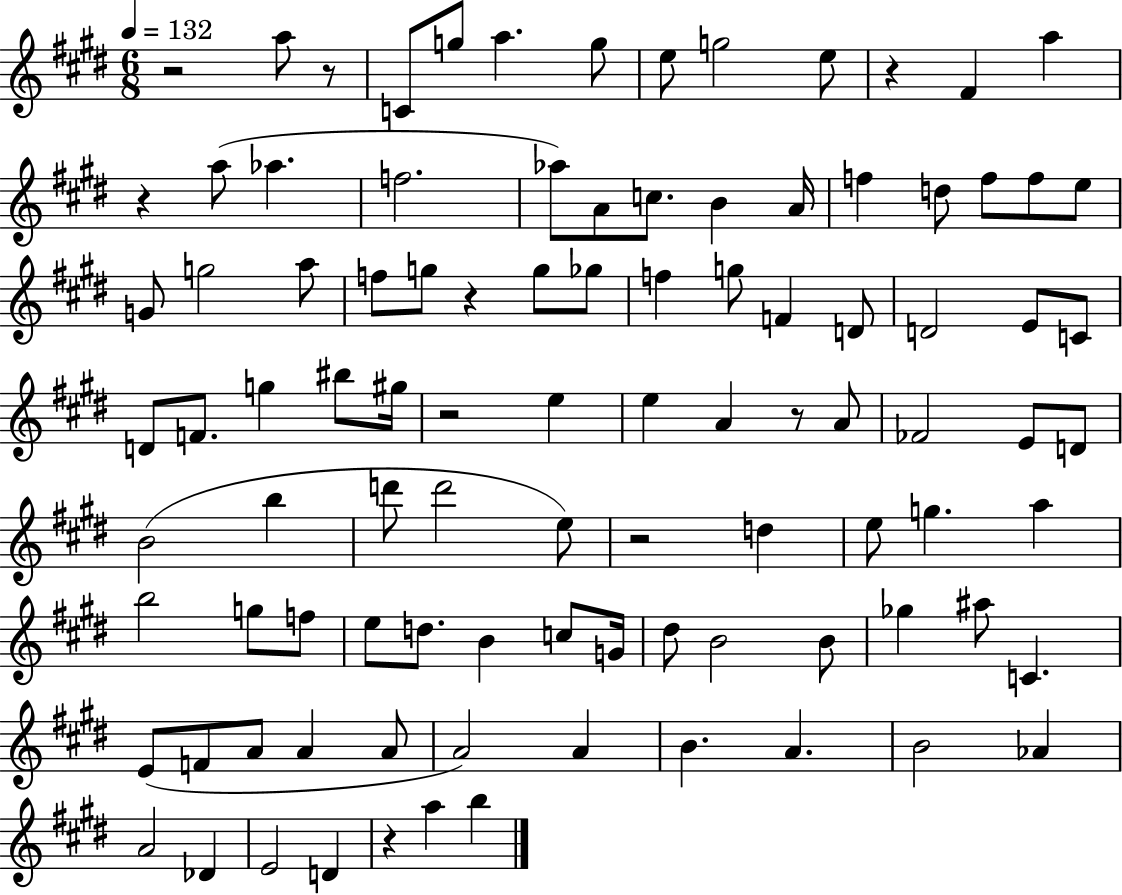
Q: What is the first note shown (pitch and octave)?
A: A5